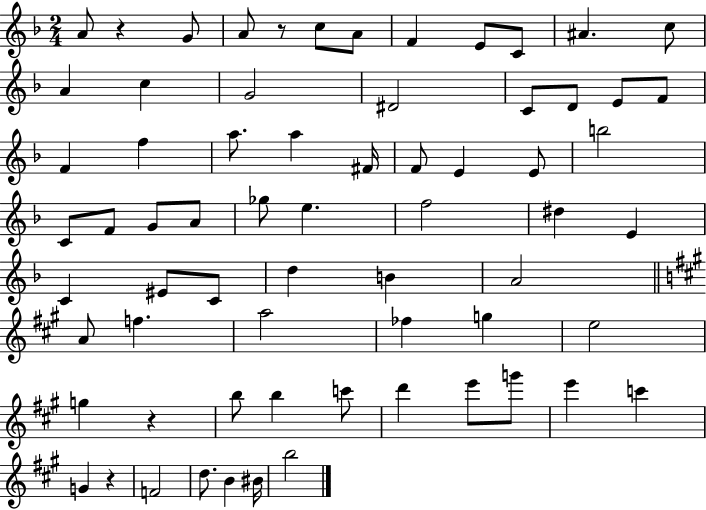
{
  \clef treble
  \numericTimeSignature
  \time 2/4
  \key f \major
  a'8 r4 g'8 | a'8 r8 c''8 a'8 | f'4 e'8 c'8 | ais'4. c''8 | \break a'4 c''4 | g'2 | dis'2 | c'8 d'8 e'8 f'8 | \break f'4 f''4 | a''8. a''4 fis'16 | f'8 e'4 e'8 | b''2 | \break c'8 f'8 g'8 a'8 | ges''8 e''4. | f''2 | dis''4 e'4 | \break c'4 eis'8 c'8 | d''4 b'4 | a'2 | \bar "||" \break \key a \major a'8 f''4. | a''2 | fes''4 g''4 | e''2 | \break g''4 r4 | b''8 b''4 c'''8 | d'''4 e'''8 g'''8 | e'''4 c'''4 | \break g'4 r4 | f'2 | d''8. b'4 bis'16 | b''2 | \break \bar "|."
}